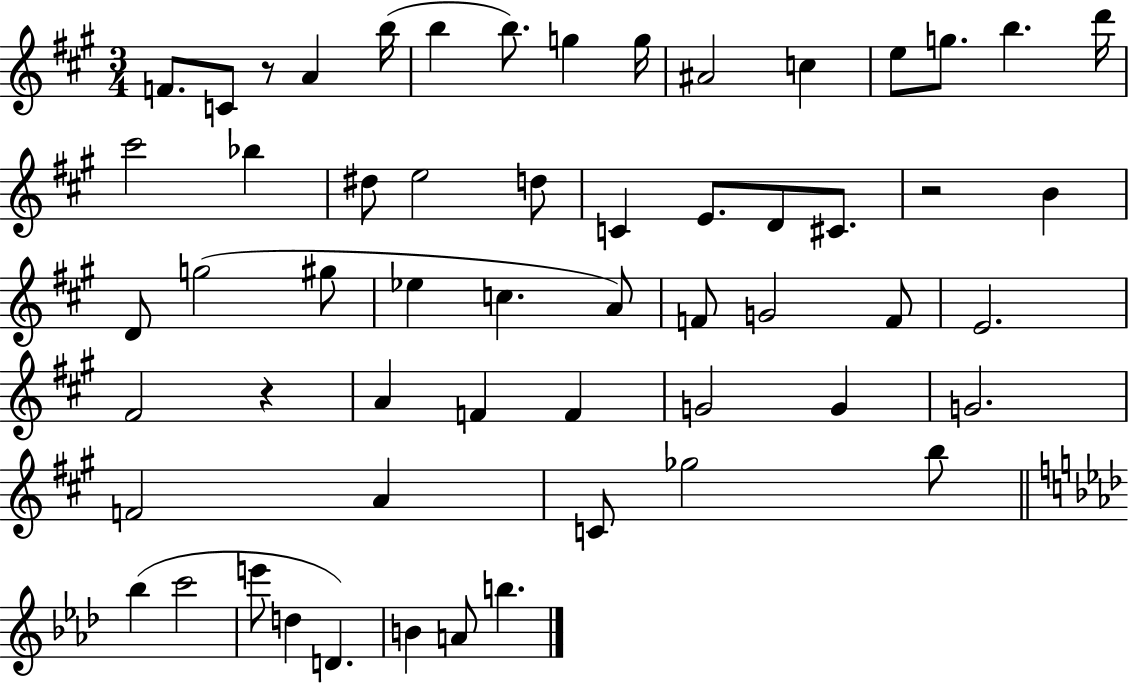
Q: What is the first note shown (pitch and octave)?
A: F4